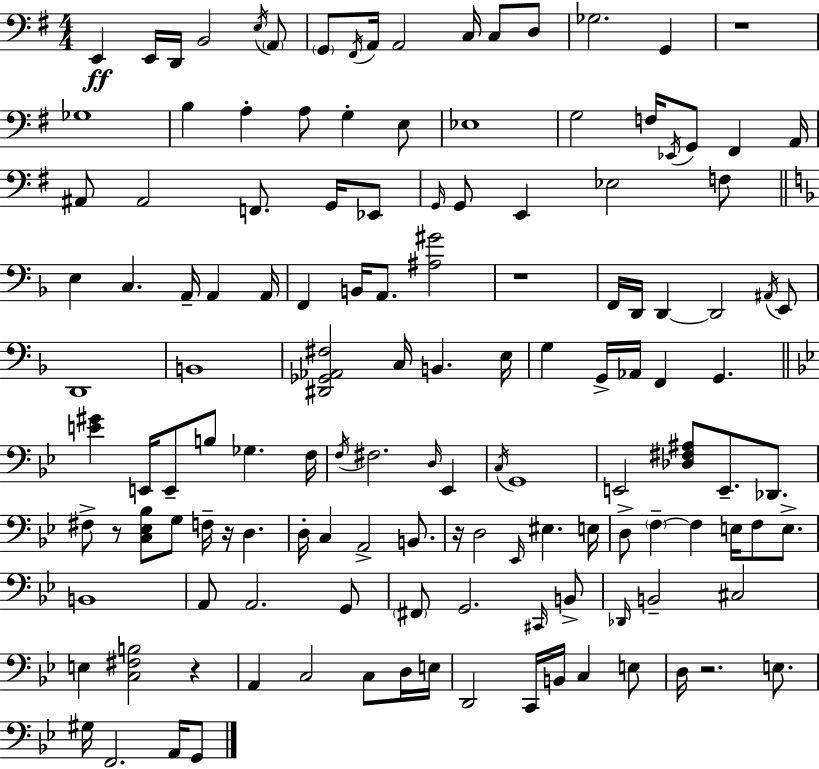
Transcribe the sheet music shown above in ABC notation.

X:1
T:
M:4/4
L:1/8
K:Em clef=bass
!ff!E,,2 E,,/2 D,,/2 B,,4 {/E,/2} A,, | G,, {/F,,/2} A,,/2 A,,4 C,/2 C, D, | _G,6 =G,,2 | z8 |
_G,8 | B,2 .A,2 A, .G,2 E, | _E,8 | G,4 =F,/2 {/_E,,/2} G,, ^F,,2 A,,/2 |
^A,, ^A,,4 =F,,3/2 G,,/2 _E,, | {G,,/2} G,, E,,2 _E,4 =F, ||
K:Dm clef=bass
E,2 C,3 !tenuto!A,,/2 A,,2 A,,/2 | F,,2 =B,,/2 A,,3/2 [^A,^G]4 | z8 | F,,/2 D,,/2 D,,2- D,,4 {/^A,,/2} E,, |
D,,8 | =B,,8 | [^D,,_G,,_A,,^F,]4 C,/2 =B,,3 E,/2 | G,2 !accent!G,,/2 _A,,/2 F,,2 G,,3 ||
K:Bb clef=bass
[=E^G]2 =E,,/2 !tenuto!=E,, =B, _G,3 F,/2 | {/F,/2} ^F,6 {D,/2} E,,2 | {/C,/2} G,,8 | =E,,4 [_D,^F,^A,] !tenuto!=E,,3/2 _D,,3/2 |
!accent!^F, z [C,E,B,] G, !tenuto!=F,/2 z/2 D,3 | .D,/2 C,2 !accent!A,,4 =B,,3/2 | z/2 D,4 {E,,/2} ^E,3 =E,/2 | !accent!D, !tenuto!F,2- F,2 =E,/2 F, !accent!=E,3/2 |
=B,,8 | A,, A,,6 G,, | ^F,, G,,6 {^C,,/2} !accent!=B,, | {_D,,/2} !tenuto!=B,,4 ^C,4 |
=E,2 [C,^F,=B,]4 z2 | A,,2 C,4 C, D,/2 =E,/2 | D,,4 C,,/2 =B,,/2 C,2 =E, | D,/2 z6 =E,3/2 |
^G,/2 F,,6 A,,/2 =G,, |]